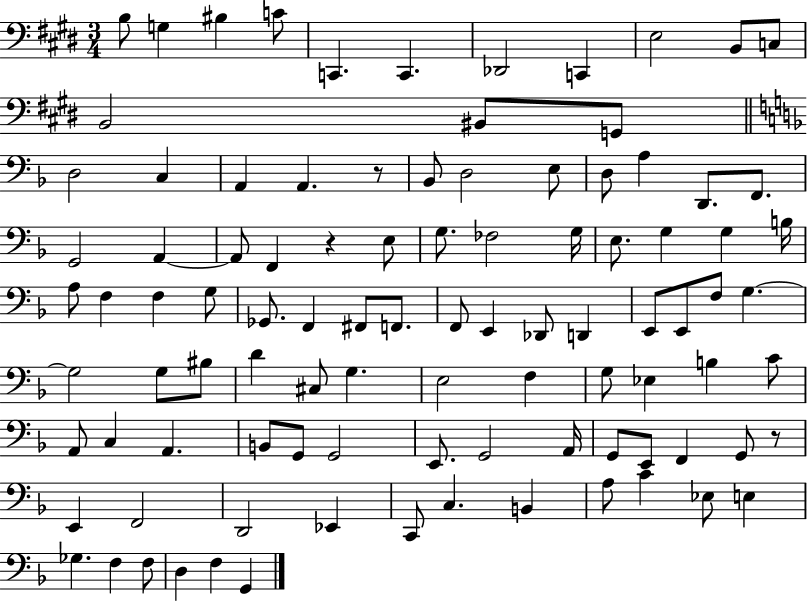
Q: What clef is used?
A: bass